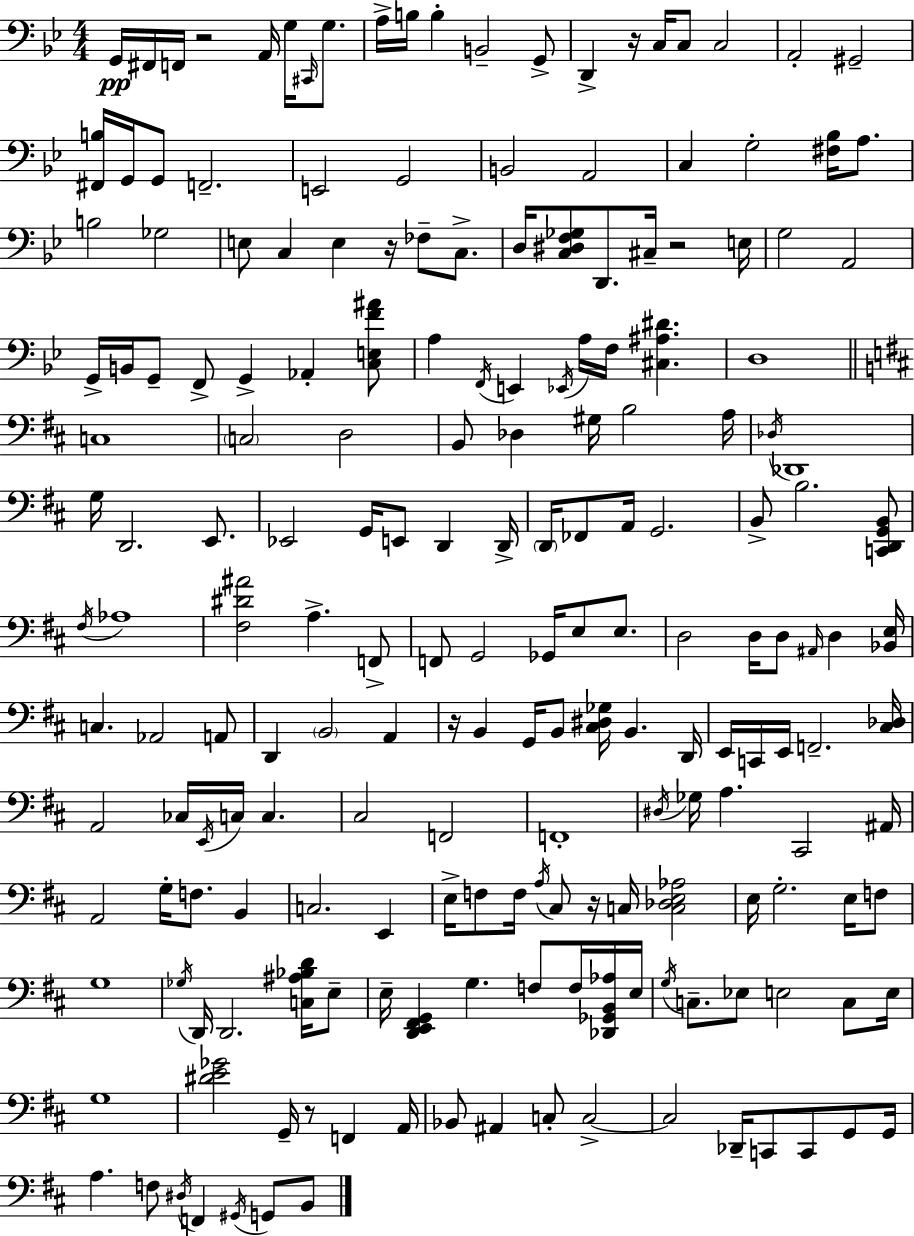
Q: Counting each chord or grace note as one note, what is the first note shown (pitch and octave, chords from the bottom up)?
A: G2